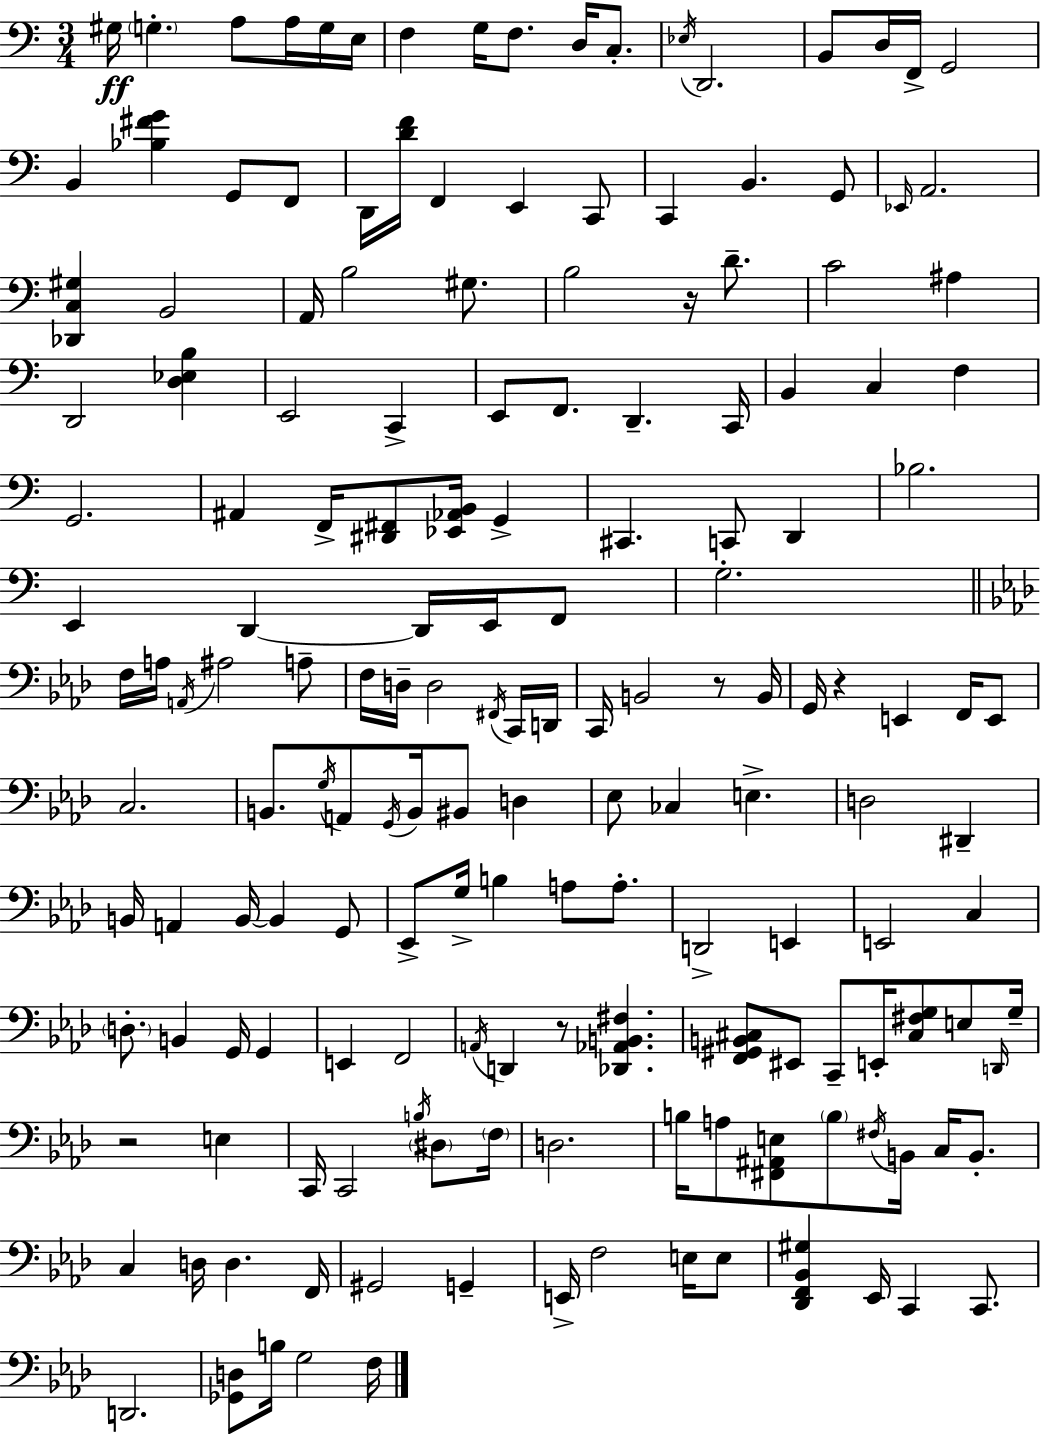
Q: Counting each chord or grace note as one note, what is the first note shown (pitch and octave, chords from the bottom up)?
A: G#3